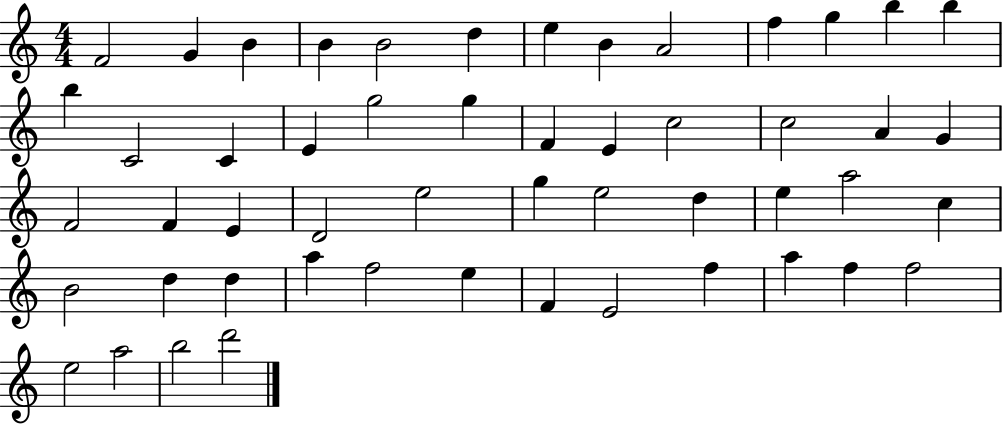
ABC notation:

X:1
T:
M:4/4
L:1/8
K:C
F4 G2 B2 | B2 B4 d2 | e2 B2 A4 | f2 g2 b2 b2 |
b2 C4 C2 | E2 g4 g2 | F2 E2 c4 | c4 A2 G2 |
F4 F2 E2 | D4 e4 | g2 e4 d2 | e2 a4 c2 |
B4 d2 d2 | a2 f4 e2 | F2 E4 f2 | a2 f2 f4 |
e4 a4 | b4 d'4 |]